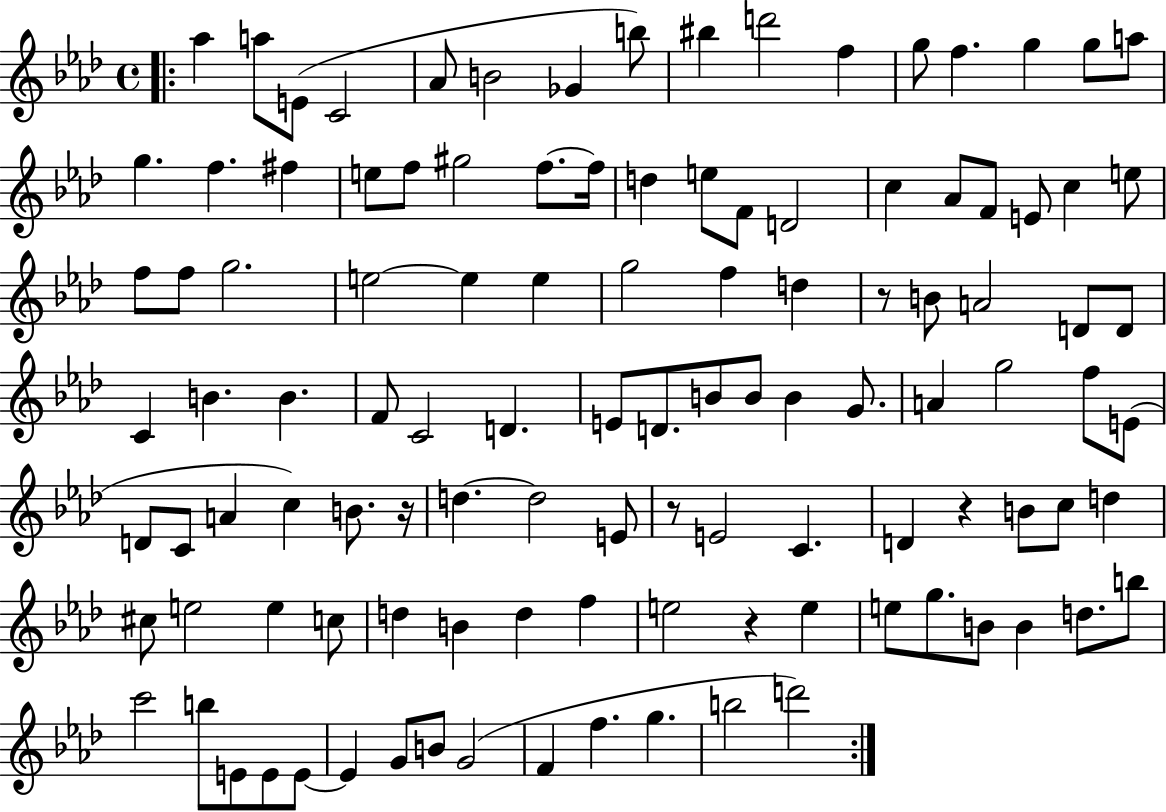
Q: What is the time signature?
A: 4/4